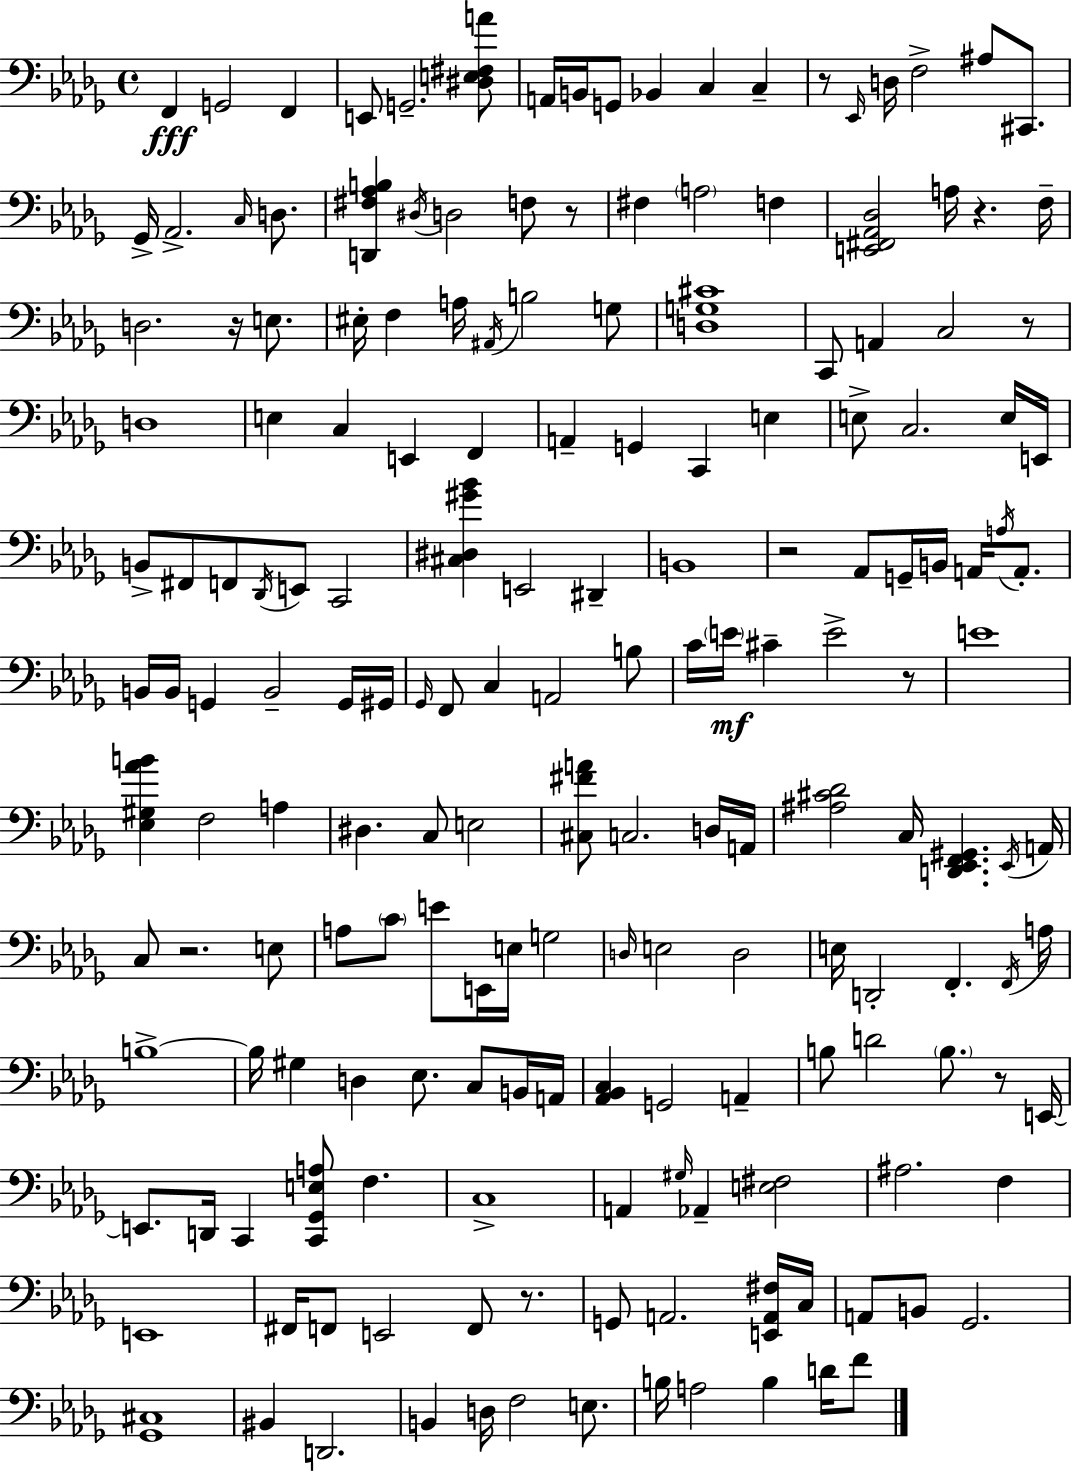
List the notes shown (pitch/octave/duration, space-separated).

F2/q G2/h F2/q E2/e G2/h. [D#3,E3,F#3,A4]/e A2/s B2/s G2/e Bb2/q C3/q C3/q R/e {Eb2/s} D3/s F3/h A#3/e C#2/e. Gb2/s Ab2/h. {C3/s} D3/e. [D2,F#3,Ab3,B3]/q {D#3/s} D3/h F3/e R/e F#3/q A3/h F3/q [E2,F#2,Ab2,Db3]/h A3/s R/q. F3/s D3/h. R/s E3/e. E#3/s F3/q A3/s {A#2/s} B3/h G3/e [D3,G3,C#4]/w C2/e A2/q C3/h R/e D3/w E3/q C3/q E2/q F2/q A2/q G2/q C2/q E3/q E3/e C3/h. E3/s E2/s B2/e F#2/e F2/e {Db2/s} E2/e C2/h [C#3,D#3,G#4,Bb4]/q E2/h D#2/q B2/w R/h Ab2/e G2/s B2/s A2/s {A3/s} A2/e. B2/s B2/s G2/q B2/h G2/s G#2/s {Gb2/s} F2/e C3/q A2/h B3/e C4/s E4/s C#4/q E4/h R/e E4/w [Eb3,G#3,Ab4,B4]/q F3/h A3/q D#3/q. C3/e E3/h [C#3,F#4,A4]/e C3/h. D3/s A2/s [A#3,C#4,Db4]/h C3/s [D2,Eb2,F2,G#2]/q. {Eb2/s} A2/s C3/e R/h. E3/e A3/e C4/e E4/e E2/s E3/s G3/h {D3/s} E3/h D3/h E3/s D2/h F2/q. {F2/s} A3/s B3/w B3/s G#3/q D3/q Eb3/e. C3/e B2/s A2/s [Ab2,Bb2,C3]/q G2/h A2/q B3/e D4/h B3/e. R/e E2/s E2/e. D2/s C2/q [C2,Gb2,E3,A3]/e F3/q. C3/w A2/q {G#3/s} Ab2/q [E3,F#3]/h A#3/h. F3/q E2/w F#2/s F2/e E2/h F2/e R/e. G2/e A2/h. [E2,A2,F#3]/s C3/s A2/e B2/e Gb2/h. [Gb2,C#3]/w B#2/q D2/h. B2/q D3/s F3/h E3/e. B3/s A3/h B3/q D4/s F4/e